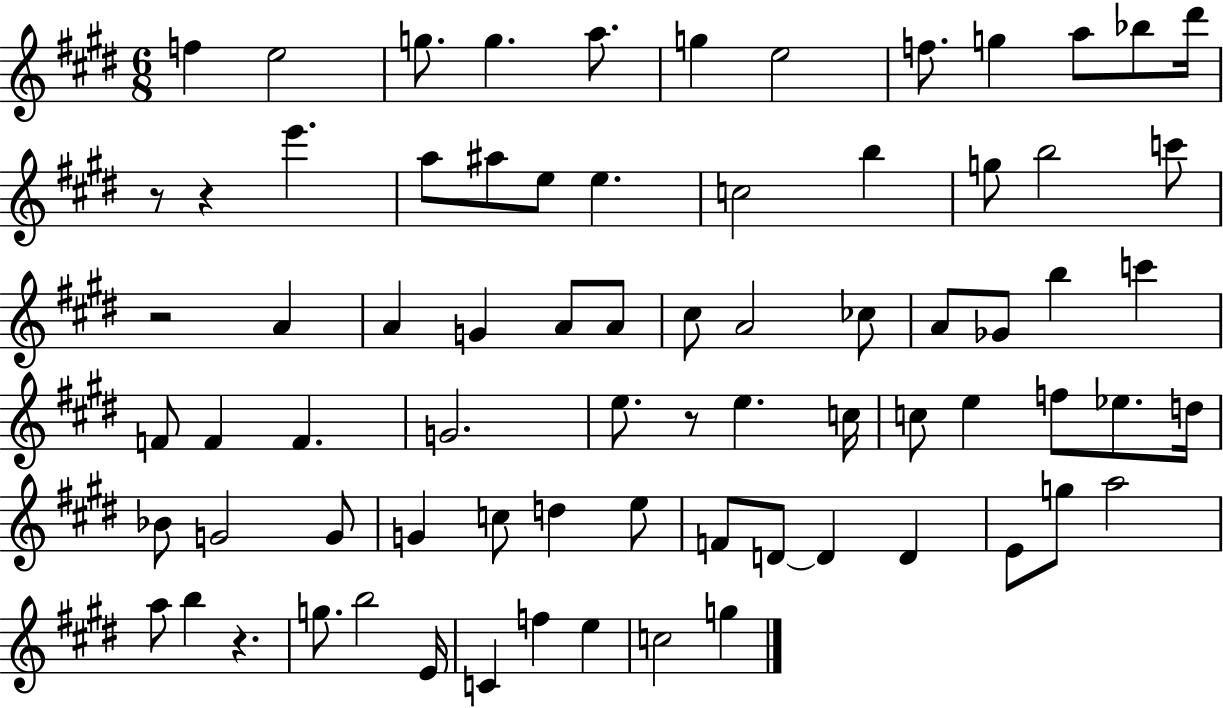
{
  \clef treble
  \numericTimeSignature
  \time 6/8
  \key e \major
  f''4 e''2 | g''8. g''4. a''8. | g''4 e''2 | f''8. g''4 a''8 bes''8 dis'''16 | \break r8 r4 e'''4. | a''8 ais''8 e''8 e''4. | c''2 b''4 | g''8 b''2 c'''8 | \break r2 a'4 | a'4 g'4 a'8 a'8 | cis''8 a'2 ces''8 | a'8 ges'8 b''4 c'''4 | \break f'8 f'4 f'4. | g'2. | e''8. r8 e''4. c''16 | c''8 e''4 f''8 ees''8. d''16 | \break bes'8 g'2 g'8 | g'4 c''8 d''4 e''8 | f'8 d'8~ d'4 d'4 | e'8 g''8 a''2 | \break a''8 b''4 r4. | g''8. b''2 e'16 | c'4 f''4 e''4 | c''2 g''4 | \break \bar "|."
}